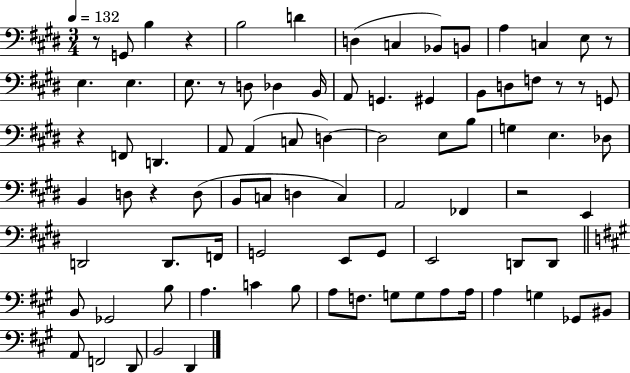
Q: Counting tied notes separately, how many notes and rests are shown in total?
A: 85